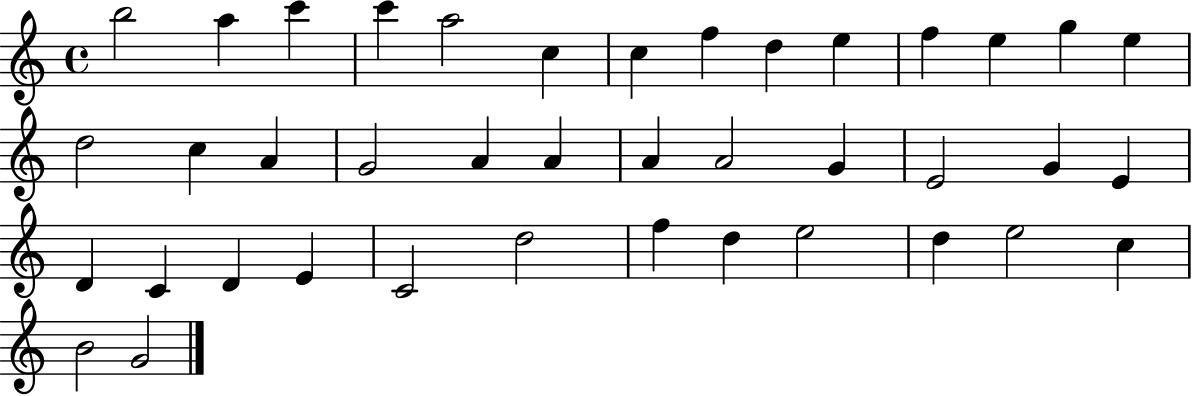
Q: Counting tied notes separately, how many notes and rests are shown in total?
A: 40